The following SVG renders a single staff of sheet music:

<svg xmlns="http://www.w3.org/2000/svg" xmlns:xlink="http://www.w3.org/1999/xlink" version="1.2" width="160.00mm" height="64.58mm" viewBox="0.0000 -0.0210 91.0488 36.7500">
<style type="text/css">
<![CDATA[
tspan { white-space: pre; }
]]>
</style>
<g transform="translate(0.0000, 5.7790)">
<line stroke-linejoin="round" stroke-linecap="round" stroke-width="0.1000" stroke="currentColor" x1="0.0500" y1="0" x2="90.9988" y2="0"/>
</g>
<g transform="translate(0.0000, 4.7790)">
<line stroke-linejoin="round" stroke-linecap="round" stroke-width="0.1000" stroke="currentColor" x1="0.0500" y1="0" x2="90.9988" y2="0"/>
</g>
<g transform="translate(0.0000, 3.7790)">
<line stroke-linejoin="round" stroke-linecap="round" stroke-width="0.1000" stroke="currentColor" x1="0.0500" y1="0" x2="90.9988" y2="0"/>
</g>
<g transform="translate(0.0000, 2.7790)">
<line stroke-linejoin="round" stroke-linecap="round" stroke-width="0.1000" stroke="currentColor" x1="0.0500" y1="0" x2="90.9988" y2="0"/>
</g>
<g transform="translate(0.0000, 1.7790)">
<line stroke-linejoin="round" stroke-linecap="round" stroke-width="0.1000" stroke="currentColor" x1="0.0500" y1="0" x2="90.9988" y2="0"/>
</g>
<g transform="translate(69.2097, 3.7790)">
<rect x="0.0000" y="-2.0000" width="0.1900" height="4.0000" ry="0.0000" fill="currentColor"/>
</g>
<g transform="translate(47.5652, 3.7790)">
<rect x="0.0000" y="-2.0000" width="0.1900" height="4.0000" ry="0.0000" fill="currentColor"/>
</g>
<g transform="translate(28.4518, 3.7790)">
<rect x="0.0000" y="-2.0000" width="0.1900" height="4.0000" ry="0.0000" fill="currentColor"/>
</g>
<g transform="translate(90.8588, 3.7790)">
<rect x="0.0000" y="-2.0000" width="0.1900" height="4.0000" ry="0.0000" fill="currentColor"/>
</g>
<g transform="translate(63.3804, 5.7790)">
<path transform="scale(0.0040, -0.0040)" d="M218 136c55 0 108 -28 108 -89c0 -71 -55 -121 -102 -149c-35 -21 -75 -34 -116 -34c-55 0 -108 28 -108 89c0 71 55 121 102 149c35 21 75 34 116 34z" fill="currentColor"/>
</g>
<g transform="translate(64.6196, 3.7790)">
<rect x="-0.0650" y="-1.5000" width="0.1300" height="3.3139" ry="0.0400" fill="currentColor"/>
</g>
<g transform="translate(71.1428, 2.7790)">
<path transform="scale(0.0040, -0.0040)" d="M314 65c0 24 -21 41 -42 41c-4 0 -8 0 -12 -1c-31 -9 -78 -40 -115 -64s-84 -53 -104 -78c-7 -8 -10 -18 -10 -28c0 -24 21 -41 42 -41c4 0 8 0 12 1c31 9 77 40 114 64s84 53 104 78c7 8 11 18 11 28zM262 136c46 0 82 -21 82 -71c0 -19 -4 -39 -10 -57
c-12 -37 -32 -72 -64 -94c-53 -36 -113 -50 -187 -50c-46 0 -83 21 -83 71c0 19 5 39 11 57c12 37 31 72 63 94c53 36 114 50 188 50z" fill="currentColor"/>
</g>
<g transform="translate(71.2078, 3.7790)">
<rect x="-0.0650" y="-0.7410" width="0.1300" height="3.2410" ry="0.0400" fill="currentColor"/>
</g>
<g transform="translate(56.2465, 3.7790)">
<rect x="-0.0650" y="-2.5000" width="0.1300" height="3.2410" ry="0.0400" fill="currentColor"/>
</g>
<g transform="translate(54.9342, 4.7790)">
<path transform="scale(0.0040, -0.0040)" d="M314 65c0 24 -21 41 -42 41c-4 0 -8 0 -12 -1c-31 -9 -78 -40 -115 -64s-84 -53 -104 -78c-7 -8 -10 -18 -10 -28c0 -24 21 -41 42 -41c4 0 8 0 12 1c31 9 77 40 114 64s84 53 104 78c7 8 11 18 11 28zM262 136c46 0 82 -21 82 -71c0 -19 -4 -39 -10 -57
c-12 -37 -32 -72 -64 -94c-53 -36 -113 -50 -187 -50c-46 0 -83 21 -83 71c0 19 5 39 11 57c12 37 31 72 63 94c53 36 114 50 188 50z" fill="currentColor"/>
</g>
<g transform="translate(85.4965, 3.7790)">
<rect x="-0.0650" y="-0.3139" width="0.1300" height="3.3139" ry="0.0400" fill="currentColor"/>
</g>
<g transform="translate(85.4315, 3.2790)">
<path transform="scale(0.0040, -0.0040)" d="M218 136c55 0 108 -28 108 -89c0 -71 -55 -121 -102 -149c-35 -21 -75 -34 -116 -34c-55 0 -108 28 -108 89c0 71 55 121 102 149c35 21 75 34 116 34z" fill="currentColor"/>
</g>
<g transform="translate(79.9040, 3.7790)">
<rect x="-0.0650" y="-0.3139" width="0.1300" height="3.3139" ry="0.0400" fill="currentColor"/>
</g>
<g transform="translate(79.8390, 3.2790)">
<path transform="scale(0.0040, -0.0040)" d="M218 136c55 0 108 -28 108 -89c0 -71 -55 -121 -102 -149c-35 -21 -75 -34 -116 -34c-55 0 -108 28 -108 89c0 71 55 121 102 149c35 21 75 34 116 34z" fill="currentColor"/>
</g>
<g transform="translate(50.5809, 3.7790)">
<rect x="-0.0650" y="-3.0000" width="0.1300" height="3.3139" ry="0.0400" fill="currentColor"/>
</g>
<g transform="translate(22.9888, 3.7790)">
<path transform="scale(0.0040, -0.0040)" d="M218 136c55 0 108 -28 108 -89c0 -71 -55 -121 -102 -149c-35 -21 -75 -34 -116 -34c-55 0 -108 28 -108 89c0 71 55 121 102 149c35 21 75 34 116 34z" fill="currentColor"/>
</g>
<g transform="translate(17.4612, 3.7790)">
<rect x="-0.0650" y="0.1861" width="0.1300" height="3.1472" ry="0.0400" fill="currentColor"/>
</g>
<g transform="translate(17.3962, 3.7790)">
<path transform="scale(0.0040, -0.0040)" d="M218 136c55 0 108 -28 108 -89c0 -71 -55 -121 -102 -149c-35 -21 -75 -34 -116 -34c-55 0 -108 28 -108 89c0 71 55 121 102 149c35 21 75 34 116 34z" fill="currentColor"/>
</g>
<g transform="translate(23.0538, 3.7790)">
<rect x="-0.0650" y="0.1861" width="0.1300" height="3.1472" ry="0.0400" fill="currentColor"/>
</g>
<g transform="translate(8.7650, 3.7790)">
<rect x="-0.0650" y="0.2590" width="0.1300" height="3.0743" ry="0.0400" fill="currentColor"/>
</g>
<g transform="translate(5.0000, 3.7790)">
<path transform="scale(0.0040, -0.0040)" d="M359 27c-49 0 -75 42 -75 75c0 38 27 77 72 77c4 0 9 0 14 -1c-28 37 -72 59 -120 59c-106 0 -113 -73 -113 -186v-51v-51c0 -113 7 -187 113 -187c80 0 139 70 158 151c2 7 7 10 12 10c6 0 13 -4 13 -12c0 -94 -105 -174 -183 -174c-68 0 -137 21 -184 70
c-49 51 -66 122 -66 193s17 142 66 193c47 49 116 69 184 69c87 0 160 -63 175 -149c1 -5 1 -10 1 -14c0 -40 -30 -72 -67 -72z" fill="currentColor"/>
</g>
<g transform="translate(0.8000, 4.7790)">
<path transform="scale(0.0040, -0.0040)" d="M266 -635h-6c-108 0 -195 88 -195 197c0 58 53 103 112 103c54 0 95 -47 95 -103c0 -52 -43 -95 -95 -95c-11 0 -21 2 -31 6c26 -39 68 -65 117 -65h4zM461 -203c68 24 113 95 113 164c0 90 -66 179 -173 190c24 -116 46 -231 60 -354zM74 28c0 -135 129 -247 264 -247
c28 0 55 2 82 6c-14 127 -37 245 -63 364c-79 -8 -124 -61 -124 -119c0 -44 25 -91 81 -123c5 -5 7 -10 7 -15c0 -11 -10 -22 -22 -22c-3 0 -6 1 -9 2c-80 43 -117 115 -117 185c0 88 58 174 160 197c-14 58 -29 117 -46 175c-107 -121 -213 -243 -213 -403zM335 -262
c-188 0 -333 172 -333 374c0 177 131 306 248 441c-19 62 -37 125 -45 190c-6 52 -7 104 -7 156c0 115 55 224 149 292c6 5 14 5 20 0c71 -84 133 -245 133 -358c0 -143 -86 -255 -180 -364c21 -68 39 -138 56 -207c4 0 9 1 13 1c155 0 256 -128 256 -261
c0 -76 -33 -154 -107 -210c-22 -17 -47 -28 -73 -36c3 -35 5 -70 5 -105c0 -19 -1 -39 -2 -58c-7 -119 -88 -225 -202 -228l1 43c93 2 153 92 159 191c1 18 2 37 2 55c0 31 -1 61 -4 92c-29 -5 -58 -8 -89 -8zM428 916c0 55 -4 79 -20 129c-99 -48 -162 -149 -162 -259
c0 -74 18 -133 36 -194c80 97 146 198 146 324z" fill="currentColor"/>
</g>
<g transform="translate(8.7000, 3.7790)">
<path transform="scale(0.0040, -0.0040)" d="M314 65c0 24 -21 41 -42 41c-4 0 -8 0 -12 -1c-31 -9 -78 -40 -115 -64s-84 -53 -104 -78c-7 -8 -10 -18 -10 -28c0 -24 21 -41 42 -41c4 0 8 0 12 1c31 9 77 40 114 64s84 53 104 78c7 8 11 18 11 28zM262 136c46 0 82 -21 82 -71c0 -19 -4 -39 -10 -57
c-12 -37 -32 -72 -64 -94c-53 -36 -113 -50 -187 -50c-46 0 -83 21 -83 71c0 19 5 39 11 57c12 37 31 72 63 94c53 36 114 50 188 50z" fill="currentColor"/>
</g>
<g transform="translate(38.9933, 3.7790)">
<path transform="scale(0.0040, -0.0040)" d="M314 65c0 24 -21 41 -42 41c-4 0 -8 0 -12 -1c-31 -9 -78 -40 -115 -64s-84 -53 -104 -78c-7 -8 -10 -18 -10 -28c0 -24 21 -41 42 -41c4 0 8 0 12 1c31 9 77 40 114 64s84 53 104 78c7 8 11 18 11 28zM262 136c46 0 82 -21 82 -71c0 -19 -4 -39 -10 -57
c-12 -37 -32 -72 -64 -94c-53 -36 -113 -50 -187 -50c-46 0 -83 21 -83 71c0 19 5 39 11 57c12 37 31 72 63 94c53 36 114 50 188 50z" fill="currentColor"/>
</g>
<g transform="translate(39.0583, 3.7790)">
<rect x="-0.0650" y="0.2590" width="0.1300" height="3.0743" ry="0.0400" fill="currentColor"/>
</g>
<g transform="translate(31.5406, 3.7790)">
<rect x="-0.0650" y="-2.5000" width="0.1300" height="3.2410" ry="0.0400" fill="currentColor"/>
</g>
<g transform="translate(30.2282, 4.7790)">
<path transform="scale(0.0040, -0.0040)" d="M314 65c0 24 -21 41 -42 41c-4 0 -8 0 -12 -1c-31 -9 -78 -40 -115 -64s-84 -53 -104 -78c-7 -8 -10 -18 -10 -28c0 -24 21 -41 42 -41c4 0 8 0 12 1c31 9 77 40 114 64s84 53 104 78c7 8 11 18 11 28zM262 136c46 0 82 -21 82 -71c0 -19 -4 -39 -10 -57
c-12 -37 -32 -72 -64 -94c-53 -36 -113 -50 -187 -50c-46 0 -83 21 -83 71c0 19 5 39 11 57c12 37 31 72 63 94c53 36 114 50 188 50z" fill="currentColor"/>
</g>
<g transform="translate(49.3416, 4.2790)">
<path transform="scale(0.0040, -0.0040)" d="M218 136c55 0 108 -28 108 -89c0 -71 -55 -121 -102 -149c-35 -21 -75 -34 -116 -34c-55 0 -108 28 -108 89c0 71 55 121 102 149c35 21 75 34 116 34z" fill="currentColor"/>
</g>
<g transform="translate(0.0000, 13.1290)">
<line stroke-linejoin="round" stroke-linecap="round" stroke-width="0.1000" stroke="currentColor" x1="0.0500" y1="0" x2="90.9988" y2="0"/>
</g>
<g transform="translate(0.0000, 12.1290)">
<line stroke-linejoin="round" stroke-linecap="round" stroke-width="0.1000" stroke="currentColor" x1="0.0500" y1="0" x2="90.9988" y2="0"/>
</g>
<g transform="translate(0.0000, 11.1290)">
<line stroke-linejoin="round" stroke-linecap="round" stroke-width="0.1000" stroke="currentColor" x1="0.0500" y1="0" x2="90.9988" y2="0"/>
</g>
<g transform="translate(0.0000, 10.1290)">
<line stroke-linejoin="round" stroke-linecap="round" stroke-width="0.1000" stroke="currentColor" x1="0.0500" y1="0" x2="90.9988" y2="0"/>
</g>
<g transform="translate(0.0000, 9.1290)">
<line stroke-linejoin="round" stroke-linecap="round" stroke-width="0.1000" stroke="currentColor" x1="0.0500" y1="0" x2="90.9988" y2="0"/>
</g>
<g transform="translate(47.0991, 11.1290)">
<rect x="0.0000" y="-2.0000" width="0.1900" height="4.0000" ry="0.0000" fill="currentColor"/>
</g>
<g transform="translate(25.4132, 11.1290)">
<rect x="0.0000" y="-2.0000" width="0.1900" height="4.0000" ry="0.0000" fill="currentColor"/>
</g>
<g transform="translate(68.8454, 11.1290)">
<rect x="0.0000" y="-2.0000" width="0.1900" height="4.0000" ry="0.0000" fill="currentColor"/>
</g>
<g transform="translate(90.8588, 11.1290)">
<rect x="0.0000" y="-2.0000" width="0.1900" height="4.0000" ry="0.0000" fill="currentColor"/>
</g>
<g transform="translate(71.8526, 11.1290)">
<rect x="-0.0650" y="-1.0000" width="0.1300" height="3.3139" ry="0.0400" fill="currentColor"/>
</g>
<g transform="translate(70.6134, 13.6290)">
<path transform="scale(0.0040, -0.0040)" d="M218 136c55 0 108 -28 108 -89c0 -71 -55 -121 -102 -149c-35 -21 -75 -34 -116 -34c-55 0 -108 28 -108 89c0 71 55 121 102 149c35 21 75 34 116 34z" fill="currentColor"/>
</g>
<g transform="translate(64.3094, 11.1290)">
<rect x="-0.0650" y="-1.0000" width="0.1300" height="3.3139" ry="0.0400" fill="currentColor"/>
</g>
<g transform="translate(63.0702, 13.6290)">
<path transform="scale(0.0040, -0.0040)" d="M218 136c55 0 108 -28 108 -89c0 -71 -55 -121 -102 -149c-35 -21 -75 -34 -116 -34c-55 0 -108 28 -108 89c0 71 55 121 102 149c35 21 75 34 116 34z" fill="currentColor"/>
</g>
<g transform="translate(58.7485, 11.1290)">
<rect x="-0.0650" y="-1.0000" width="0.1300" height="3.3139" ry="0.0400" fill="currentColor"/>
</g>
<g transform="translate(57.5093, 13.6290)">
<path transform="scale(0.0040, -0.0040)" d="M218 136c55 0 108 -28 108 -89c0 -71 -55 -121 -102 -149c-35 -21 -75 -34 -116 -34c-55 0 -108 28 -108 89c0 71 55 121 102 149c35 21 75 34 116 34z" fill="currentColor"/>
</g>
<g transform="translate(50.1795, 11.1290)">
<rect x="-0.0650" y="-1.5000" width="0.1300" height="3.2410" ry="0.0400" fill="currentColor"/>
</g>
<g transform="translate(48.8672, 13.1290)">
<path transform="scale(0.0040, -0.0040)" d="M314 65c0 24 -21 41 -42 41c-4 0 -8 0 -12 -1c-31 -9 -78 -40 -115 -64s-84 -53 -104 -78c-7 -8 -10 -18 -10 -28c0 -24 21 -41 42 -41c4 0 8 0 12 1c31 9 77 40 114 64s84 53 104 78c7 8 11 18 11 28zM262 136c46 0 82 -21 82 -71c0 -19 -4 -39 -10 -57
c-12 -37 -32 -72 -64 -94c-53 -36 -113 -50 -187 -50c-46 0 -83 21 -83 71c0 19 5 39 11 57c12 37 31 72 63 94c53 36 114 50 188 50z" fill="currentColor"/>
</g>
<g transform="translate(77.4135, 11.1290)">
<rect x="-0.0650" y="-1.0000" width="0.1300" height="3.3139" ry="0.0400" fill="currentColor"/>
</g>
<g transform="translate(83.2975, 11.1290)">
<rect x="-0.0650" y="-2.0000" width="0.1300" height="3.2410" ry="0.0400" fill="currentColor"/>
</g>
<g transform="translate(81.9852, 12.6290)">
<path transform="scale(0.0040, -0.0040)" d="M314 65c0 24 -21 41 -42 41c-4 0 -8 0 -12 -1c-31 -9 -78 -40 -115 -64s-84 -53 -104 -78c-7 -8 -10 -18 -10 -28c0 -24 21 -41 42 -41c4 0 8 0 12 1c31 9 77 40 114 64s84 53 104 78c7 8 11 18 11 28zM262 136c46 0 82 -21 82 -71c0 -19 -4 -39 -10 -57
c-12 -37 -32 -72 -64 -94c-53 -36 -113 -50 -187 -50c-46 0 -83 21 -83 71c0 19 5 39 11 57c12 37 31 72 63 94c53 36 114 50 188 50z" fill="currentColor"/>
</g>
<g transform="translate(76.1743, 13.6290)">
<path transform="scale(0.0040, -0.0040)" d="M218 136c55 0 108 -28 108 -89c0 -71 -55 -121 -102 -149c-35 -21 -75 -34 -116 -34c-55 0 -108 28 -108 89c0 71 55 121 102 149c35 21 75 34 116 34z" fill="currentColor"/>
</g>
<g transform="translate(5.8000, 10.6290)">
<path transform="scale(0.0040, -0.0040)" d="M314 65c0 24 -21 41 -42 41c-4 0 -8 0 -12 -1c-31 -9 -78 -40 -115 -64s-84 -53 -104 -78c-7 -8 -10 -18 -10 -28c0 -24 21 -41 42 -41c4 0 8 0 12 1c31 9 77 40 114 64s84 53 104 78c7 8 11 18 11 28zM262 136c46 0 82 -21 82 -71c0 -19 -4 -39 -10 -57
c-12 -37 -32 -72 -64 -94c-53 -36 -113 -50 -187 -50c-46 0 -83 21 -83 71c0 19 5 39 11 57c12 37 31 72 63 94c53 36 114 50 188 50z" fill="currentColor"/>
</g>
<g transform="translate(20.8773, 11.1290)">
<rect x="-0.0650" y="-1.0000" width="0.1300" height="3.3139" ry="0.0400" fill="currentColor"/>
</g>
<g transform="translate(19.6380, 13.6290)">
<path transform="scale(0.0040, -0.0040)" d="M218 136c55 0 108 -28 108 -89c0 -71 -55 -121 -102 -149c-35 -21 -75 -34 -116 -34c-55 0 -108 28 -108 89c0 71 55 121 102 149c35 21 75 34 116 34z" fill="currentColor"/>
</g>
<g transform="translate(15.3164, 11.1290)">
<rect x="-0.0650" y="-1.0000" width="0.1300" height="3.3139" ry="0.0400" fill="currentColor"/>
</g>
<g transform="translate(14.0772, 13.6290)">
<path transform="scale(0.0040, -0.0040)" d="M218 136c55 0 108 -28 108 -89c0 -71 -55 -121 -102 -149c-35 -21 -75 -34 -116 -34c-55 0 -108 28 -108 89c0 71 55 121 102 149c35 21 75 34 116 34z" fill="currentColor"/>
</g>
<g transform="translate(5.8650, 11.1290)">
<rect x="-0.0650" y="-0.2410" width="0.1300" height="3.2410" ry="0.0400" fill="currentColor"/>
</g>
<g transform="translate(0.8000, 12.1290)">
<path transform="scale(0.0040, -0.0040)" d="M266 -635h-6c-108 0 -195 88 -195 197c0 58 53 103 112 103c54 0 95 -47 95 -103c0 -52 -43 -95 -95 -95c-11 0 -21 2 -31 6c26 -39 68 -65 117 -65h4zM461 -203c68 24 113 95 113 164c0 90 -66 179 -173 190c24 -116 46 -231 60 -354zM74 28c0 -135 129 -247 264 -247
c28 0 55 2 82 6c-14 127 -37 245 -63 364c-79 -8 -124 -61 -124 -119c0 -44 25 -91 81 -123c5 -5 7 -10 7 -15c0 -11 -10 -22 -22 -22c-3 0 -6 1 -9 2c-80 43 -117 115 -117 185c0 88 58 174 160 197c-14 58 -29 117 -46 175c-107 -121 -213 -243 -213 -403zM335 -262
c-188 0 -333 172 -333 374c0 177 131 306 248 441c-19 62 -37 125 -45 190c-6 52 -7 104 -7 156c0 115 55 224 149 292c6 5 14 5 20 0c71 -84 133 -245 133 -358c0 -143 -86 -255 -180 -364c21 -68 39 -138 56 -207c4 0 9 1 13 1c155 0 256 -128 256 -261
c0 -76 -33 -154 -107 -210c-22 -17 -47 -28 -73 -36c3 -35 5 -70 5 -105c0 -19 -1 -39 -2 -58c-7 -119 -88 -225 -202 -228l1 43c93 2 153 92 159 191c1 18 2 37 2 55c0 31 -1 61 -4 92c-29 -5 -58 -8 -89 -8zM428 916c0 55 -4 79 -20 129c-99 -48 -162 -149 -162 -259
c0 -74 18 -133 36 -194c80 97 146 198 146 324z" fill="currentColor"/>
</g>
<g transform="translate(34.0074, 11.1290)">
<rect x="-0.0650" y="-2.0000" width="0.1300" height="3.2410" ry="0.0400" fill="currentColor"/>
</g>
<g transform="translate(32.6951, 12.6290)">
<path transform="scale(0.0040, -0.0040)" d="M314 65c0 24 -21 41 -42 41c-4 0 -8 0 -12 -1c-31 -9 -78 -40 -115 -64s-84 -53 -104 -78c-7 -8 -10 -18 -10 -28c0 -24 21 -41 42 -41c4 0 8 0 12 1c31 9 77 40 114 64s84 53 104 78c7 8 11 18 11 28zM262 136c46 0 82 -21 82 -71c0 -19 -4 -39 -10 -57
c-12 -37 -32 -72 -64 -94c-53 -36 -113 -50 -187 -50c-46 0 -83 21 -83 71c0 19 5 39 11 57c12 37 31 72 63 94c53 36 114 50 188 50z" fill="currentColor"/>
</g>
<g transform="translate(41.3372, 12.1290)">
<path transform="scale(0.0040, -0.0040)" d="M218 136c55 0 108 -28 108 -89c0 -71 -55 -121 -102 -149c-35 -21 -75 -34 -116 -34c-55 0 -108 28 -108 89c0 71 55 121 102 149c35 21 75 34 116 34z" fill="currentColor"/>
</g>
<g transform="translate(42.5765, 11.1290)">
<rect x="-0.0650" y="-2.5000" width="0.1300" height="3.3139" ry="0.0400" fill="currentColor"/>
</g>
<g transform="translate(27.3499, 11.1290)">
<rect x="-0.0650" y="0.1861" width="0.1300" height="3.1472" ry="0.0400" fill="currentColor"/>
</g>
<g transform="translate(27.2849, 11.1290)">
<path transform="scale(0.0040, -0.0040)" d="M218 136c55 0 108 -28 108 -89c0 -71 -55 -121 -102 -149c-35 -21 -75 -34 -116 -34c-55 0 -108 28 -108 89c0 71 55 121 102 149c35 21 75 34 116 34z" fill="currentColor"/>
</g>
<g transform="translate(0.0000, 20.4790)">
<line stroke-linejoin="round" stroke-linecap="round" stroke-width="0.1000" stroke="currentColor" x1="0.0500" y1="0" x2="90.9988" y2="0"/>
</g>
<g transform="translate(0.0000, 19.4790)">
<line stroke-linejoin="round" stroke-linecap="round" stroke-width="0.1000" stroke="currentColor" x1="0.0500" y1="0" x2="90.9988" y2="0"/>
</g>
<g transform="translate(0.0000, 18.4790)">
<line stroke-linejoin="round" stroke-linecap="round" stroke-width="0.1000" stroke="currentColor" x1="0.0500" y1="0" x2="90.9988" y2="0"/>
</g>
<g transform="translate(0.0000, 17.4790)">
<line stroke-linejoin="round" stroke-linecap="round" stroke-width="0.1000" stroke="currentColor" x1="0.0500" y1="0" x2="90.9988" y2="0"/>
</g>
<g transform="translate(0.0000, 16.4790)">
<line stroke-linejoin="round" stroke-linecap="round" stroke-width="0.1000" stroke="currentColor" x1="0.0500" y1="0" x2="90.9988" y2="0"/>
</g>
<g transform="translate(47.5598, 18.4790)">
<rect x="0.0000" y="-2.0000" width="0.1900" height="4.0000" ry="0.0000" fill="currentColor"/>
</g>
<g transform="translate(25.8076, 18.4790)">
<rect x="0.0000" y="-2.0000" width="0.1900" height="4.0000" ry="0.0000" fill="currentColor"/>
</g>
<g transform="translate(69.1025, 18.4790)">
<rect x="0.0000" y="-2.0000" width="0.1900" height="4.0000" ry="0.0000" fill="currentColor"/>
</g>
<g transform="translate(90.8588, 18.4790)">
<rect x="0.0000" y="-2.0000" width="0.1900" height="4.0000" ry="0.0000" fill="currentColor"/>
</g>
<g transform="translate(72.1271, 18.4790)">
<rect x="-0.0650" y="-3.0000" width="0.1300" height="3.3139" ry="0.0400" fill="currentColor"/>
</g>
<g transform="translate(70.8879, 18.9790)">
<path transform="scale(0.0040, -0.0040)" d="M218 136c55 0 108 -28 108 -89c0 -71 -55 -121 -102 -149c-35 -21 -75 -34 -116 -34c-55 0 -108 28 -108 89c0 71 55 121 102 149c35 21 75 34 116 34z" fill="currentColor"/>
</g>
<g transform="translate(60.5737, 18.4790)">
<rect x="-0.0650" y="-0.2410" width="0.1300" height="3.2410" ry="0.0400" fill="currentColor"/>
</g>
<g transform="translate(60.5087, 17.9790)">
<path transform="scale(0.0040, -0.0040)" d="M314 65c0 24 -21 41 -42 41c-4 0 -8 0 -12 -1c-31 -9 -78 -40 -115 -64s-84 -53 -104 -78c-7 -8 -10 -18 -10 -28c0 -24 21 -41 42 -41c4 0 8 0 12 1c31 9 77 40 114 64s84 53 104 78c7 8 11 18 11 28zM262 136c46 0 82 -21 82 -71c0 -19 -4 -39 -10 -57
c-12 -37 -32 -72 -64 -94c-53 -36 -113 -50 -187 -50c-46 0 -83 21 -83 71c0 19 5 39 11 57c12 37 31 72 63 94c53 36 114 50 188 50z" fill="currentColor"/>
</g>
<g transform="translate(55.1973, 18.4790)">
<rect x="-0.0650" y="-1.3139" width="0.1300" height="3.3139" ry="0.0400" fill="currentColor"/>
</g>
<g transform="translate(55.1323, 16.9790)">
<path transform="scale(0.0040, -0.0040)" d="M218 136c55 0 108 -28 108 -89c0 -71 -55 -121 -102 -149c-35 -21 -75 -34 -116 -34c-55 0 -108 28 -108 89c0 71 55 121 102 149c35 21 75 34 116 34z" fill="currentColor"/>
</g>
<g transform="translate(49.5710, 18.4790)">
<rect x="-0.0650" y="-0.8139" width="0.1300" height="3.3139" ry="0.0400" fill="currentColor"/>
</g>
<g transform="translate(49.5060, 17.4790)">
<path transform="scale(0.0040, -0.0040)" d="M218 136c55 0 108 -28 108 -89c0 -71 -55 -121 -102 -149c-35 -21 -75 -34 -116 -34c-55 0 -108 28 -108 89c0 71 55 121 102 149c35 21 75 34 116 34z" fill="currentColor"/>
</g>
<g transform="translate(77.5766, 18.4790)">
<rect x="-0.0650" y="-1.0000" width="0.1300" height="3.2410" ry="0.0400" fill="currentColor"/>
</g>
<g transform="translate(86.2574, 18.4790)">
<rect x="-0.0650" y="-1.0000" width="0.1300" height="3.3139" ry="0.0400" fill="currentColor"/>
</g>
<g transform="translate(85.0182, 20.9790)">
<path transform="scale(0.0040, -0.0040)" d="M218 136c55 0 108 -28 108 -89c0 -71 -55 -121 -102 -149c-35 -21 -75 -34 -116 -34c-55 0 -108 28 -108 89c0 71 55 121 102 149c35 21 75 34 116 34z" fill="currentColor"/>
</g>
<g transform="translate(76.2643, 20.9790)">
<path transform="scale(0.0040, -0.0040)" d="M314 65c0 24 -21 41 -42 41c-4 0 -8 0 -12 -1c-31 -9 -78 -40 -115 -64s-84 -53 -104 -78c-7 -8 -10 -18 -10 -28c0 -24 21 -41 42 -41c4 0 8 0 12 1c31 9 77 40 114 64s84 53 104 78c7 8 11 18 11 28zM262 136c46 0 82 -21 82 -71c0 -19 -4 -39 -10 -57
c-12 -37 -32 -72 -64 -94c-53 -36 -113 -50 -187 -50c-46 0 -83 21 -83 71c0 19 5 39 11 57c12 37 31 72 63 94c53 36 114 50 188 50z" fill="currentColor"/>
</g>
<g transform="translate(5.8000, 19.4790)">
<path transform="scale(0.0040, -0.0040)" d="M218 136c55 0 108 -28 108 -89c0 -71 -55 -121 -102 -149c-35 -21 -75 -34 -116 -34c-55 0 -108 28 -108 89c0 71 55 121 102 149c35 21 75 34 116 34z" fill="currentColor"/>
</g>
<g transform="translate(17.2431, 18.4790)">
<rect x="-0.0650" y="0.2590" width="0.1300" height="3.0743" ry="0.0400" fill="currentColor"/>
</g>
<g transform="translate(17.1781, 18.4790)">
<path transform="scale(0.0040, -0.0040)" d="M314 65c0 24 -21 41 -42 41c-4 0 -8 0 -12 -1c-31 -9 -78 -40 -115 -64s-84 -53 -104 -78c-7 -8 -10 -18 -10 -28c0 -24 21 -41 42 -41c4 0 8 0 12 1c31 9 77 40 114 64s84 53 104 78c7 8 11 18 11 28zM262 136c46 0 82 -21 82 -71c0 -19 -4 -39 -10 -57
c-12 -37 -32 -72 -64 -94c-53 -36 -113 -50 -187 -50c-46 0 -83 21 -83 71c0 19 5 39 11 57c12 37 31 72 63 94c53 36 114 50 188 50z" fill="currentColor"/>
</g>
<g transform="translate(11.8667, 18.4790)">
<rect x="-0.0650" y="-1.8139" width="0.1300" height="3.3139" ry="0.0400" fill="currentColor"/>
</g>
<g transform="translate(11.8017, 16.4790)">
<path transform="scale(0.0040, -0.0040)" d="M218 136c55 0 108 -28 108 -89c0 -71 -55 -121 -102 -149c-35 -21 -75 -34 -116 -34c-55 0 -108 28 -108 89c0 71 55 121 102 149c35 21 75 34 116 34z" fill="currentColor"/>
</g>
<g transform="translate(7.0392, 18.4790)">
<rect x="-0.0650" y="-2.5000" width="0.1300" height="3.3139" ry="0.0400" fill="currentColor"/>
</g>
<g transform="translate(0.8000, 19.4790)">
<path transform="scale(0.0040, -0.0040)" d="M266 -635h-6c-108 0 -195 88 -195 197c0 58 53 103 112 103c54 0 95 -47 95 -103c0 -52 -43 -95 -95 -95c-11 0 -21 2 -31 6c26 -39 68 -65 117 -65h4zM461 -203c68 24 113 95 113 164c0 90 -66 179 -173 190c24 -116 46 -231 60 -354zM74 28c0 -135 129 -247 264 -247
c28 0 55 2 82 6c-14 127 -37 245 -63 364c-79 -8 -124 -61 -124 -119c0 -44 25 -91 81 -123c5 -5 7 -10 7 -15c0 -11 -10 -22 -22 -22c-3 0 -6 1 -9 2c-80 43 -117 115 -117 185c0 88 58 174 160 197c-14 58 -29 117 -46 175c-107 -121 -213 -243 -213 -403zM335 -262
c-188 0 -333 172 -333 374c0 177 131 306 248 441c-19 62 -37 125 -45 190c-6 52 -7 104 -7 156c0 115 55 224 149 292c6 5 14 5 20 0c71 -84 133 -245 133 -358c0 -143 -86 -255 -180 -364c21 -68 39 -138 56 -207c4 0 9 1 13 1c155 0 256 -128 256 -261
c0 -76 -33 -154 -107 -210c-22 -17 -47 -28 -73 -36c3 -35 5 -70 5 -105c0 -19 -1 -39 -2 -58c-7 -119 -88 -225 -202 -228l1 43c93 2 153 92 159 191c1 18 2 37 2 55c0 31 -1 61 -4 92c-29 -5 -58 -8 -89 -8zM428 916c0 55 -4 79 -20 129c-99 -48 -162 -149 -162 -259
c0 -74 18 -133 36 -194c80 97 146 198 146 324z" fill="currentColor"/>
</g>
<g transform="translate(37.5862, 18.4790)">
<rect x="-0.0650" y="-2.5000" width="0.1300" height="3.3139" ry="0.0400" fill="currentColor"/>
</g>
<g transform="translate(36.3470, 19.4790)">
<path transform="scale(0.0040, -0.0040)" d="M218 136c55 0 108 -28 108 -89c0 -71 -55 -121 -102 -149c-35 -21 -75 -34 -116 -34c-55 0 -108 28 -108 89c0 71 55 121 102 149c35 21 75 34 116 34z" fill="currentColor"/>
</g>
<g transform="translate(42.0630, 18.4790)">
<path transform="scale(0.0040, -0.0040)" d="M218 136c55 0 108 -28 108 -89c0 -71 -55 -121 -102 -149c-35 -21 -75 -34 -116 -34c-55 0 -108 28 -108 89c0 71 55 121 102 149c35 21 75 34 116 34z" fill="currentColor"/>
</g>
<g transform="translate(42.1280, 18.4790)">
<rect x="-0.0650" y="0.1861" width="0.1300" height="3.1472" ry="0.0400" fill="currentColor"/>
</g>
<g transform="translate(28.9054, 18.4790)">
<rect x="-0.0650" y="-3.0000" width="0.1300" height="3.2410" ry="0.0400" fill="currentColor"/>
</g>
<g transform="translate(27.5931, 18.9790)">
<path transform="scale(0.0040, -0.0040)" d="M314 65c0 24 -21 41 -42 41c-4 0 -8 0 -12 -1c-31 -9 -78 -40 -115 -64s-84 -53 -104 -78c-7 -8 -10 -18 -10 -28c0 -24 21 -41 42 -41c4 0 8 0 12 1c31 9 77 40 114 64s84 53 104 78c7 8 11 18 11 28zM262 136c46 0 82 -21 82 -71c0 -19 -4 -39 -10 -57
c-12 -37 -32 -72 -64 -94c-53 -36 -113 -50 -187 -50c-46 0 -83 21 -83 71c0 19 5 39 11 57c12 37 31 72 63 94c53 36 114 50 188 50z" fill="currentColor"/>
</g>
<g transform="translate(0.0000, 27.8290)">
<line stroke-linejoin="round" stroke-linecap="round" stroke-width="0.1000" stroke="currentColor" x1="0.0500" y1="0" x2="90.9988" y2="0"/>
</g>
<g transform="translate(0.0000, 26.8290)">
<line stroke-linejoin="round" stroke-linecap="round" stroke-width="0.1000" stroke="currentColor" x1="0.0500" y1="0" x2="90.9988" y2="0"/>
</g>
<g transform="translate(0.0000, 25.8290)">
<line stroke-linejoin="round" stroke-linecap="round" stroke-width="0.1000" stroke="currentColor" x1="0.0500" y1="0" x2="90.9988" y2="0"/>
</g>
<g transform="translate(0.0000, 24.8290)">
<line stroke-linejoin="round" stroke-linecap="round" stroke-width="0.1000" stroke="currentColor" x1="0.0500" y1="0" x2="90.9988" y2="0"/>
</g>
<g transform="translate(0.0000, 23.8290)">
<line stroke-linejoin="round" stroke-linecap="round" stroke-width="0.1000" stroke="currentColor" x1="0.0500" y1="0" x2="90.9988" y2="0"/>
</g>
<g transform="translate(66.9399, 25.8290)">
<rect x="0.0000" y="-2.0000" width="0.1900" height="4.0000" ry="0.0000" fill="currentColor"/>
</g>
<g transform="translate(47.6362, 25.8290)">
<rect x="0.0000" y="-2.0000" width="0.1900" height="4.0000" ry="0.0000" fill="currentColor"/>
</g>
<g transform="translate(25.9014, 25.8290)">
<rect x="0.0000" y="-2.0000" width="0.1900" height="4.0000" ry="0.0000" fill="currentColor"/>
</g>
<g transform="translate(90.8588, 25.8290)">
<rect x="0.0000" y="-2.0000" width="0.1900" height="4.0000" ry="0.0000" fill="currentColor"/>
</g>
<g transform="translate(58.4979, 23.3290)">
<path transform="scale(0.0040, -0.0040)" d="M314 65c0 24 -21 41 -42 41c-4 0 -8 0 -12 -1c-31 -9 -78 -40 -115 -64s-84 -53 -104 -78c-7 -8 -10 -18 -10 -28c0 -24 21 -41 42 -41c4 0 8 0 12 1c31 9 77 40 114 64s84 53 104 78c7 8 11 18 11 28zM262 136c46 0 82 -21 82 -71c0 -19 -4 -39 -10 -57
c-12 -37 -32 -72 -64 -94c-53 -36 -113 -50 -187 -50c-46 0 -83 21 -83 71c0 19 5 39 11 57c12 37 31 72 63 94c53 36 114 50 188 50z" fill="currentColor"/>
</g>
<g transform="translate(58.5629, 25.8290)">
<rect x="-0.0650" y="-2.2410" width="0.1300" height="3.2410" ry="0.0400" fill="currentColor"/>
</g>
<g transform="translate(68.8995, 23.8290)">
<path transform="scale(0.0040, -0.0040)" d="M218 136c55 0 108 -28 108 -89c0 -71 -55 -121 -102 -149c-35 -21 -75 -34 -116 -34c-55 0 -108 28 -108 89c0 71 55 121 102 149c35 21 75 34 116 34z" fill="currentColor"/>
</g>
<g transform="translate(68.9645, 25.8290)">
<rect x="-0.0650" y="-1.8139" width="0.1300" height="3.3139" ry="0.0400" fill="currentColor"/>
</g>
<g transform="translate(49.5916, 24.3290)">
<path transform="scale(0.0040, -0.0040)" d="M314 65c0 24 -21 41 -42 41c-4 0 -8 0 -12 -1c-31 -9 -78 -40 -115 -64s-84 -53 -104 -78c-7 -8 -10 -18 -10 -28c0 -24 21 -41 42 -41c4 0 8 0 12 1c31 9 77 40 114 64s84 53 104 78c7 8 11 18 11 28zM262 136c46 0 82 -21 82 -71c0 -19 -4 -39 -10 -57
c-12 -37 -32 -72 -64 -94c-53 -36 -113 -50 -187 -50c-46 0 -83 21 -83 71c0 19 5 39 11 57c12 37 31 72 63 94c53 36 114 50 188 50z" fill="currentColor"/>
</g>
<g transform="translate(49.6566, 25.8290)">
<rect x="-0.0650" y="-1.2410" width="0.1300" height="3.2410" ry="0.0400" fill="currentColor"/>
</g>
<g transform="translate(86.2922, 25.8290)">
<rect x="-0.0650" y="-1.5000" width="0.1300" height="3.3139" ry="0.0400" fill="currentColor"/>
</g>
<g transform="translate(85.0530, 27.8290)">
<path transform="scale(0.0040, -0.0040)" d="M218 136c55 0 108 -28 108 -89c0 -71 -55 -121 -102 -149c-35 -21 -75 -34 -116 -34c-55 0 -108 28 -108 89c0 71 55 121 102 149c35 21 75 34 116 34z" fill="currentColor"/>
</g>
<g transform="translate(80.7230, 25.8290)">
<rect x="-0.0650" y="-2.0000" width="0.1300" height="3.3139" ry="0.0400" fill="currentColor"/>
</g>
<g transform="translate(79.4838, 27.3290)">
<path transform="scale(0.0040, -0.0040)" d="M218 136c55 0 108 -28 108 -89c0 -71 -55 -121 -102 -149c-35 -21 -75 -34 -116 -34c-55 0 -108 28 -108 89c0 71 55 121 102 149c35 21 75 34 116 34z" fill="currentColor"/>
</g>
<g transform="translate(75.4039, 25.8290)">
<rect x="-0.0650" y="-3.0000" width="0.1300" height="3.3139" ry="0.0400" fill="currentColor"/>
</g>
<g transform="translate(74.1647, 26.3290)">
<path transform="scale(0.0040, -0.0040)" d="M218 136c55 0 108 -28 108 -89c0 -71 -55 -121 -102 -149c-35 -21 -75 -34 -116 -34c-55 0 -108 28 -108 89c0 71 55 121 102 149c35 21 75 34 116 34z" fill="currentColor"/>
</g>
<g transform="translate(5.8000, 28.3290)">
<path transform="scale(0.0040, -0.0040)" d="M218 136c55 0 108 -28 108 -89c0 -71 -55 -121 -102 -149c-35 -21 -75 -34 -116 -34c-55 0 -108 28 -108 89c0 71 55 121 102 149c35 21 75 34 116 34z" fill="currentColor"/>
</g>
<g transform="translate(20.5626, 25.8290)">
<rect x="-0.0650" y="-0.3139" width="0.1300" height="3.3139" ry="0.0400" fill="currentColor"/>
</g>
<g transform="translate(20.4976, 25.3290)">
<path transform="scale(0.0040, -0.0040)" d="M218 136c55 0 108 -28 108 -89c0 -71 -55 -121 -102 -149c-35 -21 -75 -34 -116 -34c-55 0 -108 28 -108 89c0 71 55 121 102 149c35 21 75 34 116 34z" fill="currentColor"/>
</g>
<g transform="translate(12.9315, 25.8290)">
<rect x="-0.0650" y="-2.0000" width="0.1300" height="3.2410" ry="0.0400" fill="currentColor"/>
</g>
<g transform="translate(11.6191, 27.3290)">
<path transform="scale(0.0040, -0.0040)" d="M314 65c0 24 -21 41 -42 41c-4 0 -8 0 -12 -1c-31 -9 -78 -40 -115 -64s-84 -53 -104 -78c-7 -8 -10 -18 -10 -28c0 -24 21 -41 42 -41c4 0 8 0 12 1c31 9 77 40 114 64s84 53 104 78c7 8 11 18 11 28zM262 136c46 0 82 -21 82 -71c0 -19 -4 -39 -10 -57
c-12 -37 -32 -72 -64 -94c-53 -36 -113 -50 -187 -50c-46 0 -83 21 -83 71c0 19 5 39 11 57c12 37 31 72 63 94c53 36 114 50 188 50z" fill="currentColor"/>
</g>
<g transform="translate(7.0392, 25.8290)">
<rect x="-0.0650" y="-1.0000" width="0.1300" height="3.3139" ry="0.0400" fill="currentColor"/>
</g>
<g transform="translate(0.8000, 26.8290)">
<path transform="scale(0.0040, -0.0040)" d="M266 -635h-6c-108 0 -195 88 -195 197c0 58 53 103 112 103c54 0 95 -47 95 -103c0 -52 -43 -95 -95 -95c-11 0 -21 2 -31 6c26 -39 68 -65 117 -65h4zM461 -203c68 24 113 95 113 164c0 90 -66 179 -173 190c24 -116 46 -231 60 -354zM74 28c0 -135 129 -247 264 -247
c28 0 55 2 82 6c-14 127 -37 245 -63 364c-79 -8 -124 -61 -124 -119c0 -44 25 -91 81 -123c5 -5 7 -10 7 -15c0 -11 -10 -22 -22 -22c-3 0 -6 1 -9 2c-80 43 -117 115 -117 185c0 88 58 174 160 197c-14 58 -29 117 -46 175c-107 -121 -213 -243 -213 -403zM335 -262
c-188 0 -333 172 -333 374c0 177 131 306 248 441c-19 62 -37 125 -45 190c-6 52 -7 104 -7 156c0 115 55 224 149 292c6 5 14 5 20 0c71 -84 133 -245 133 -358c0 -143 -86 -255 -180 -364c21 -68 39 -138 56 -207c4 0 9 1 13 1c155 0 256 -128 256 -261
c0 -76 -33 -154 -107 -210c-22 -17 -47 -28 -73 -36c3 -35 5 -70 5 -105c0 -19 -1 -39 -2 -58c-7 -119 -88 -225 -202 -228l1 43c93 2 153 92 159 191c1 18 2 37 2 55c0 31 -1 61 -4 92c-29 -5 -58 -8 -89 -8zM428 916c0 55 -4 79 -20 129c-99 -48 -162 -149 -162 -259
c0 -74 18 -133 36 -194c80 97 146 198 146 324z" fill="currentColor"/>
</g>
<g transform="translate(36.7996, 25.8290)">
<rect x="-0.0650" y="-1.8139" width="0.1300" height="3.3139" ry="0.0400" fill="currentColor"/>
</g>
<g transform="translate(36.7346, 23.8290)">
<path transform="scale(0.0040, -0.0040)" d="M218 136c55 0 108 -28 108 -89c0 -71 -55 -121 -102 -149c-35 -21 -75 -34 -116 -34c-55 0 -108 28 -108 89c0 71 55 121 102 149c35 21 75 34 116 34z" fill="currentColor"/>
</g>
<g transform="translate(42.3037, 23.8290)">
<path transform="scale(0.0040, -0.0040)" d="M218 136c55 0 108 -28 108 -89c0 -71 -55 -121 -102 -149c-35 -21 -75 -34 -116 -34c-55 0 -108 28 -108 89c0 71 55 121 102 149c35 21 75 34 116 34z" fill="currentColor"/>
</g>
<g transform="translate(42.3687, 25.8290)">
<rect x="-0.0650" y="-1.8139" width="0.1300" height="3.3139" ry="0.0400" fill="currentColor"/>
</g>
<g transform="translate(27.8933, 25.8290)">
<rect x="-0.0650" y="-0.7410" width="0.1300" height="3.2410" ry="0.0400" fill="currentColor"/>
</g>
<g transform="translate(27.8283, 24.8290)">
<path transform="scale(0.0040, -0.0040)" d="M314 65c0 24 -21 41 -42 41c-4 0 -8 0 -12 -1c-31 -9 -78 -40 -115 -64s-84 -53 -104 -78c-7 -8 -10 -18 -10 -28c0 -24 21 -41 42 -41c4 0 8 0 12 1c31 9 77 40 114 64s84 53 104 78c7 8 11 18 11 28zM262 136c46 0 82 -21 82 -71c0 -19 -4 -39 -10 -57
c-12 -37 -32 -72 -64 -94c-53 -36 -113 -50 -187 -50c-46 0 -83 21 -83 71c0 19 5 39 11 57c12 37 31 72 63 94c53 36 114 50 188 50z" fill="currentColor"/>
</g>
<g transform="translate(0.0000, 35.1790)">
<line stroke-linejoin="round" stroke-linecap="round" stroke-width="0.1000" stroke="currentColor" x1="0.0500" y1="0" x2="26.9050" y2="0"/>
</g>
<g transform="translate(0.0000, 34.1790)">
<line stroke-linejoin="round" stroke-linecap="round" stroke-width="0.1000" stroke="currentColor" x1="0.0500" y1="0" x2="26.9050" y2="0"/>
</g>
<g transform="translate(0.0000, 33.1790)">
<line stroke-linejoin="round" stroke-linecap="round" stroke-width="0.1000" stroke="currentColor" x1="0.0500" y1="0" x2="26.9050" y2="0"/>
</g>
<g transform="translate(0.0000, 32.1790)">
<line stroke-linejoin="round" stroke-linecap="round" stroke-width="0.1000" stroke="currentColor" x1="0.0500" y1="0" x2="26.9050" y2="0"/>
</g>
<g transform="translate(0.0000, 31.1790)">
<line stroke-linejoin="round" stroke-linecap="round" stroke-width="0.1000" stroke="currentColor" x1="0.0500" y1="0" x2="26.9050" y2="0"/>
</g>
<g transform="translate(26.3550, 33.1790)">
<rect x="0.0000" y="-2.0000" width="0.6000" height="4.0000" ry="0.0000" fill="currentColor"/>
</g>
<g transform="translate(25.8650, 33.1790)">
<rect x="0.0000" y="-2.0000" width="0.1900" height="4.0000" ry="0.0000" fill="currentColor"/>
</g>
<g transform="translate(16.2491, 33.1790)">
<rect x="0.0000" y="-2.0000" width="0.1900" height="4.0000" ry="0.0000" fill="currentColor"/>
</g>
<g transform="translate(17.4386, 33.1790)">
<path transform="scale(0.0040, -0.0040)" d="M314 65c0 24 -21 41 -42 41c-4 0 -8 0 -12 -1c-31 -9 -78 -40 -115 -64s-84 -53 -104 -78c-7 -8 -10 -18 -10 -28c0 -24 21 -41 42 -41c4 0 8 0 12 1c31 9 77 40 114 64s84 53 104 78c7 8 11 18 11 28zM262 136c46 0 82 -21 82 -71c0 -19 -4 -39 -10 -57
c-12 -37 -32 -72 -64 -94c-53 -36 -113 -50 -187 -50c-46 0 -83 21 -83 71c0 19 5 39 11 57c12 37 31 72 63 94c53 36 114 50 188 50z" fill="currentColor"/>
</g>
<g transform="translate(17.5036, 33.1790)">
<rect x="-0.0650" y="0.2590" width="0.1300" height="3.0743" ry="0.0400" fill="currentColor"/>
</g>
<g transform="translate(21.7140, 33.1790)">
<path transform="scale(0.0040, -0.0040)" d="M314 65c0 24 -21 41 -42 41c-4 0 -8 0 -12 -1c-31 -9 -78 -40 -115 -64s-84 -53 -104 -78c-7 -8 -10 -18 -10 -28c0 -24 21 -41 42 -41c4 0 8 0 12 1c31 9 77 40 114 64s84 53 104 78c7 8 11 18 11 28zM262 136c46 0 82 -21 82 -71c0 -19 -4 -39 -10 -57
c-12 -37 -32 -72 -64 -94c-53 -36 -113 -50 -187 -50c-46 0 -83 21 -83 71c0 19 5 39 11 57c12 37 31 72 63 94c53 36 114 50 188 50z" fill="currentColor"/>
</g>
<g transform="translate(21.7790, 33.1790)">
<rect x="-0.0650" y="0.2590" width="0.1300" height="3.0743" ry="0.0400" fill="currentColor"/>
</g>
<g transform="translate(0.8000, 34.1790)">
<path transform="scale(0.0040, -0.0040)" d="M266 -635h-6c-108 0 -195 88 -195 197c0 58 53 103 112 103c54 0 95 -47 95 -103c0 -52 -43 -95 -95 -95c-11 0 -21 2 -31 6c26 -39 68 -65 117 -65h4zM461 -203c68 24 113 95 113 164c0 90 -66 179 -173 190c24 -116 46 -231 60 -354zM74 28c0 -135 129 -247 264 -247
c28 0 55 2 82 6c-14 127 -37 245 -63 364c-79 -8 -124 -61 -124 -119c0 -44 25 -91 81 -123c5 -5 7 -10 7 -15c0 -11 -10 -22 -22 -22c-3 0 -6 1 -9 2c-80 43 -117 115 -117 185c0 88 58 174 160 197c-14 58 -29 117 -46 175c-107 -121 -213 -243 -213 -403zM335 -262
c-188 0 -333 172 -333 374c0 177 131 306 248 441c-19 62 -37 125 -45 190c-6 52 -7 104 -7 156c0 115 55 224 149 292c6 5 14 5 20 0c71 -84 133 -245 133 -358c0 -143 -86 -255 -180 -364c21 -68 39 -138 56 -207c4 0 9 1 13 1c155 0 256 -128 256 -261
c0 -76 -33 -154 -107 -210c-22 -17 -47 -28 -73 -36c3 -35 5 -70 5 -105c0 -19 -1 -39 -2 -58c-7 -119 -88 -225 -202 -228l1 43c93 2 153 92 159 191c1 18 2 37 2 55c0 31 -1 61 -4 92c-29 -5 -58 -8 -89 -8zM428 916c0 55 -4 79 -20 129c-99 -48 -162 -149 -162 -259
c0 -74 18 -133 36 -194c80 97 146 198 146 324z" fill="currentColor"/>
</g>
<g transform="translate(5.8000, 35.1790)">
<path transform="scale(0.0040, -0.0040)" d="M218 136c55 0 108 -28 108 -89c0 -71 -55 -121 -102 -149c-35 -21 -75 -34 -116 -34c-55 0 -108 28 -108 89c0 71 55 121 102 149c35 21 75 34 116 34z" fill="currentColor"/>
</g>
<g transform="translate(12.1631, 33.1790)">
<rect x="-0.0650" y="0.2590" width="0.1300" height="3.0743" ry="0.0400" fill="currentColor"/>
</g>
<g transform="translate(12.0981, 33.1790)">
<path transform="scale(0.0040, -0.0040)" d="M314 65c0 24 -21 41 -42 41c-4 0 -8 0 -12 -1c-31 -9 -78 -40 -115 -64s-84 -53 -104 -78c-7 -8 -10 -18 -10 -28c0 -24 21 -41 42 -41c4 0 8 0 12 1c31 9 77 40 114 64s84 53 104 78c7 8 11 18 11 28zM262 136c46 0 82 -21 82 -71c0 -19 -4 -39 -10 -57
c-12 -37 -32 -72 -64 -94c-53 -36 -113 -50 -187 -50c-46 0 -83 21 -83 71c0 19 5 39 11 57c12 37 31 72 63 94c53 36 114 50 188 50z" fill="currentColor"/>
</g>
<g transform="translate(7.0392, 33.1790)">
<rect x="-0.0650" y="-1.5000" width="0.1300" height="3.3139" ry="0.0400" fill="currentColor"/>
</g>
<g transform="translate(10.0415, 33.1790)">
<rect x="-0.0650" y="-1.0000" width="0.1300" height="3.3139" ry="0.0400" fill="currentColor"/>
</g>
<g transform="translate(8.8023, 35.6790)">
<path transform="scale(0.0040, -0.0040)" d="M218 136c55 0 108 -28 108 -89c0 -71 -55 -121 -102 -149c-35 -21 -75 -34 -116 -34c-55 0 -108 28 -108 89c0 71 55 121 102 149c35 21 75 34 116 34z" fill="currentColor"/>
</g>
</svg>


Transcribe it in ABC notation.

X:1
T:
M:C
L:1/8
K:C
B4 B2 B2 | G4 B4 | A2 G4 E2 | d4 c2 c2 |
c4 D2 D2 | B2 F4 G2 | E4 D2 D2 | D2 D2 F4 |
G2 f2 B4 | A4 G2 B2 | d2 e2 c4 | A2 D4 D2 |
D2 F4 c2 | d4 f2 f2 | e4 g4 | f2 A2 F2 E2 |
E2 D2 B4 | B4 B4 |]